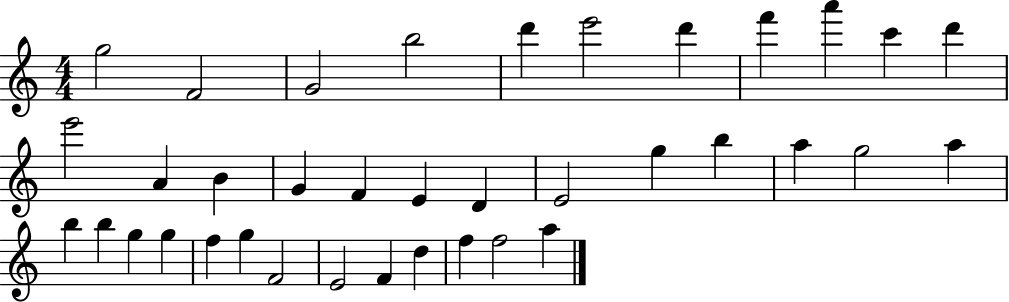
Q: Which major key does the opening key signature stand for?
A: C major